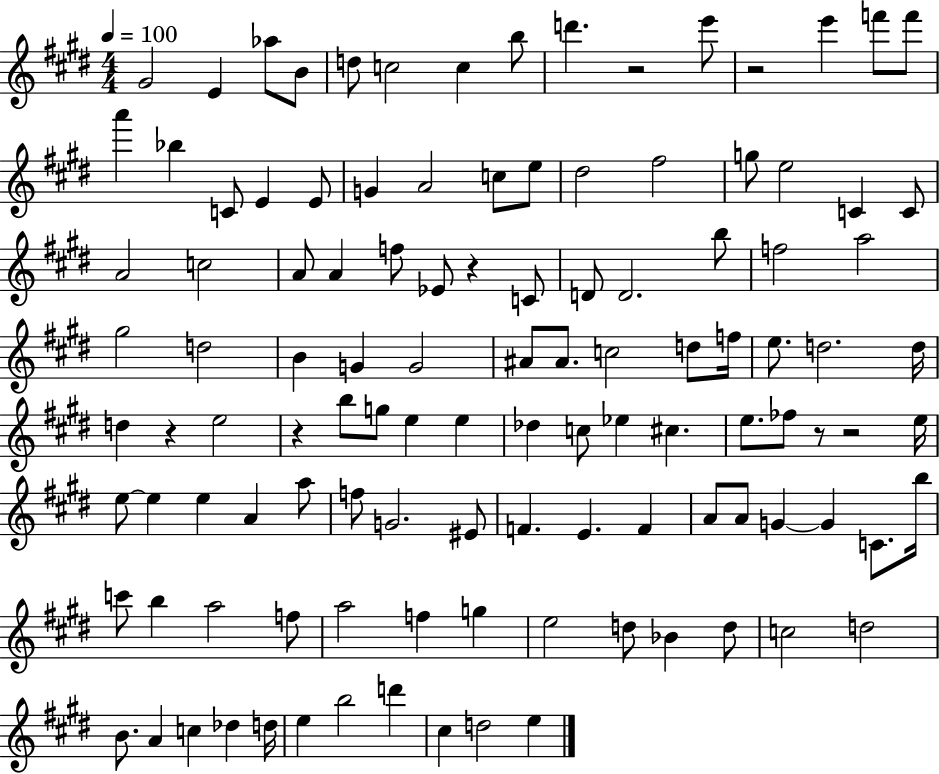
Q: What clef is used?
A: treble